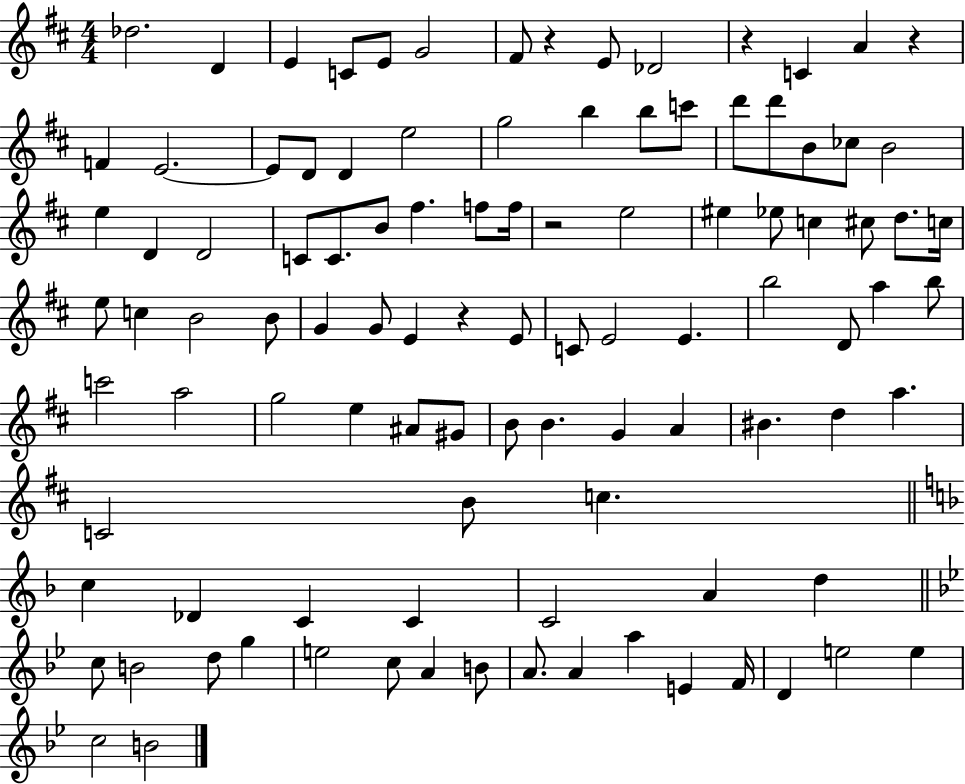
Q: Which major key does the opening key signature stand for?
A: D major